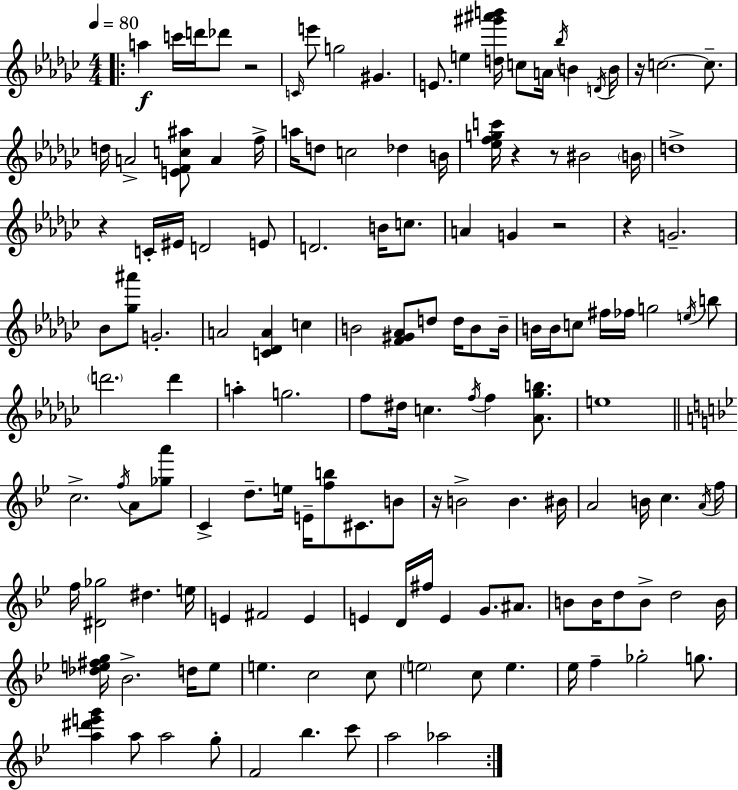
A5/q C6/s D6/s Db6/e R/h {C4/s} E6/e G5/h G#4/q. E4/e. E5/q [D5,G#6,A#6,B6]/s C5/e A4/s {Bb5/s} B4/q {D4/s} B4/s R/s C5/h. C5/e. D5/s A4/h [E4,F4,C5,A#5]/e A4/q F5/s A5/s D5/e C5/h Db5/q B4/s [Eb5,F5,G5,C6]/s R/q R/e B#4/h B4/s D5/w R/q C4/s E#4/s D4/h E4/e D4/h. B4/s C5/e. A4/q G4/q R/h R/q G4/h. Bb4/e [Gb5,A#6]/e G4/h. A4/h [C4,Db4,A4]/q C5/q B4/h [F4,G#4,Ab4]/e D5/e D5/s B4/e B4/s B4/s B4/s C5/e F#5/s Fb5/s G5/h {E5/s} B5/e D6/h. D6/q A5/q G5/h. F5/e D#5/s C5/q. {F5/s} F5/q [Ab4,Gb5,B5]/e. E5/w C5/h. {F5/s} A4/e [Gb5,A6]/e C4/q D5/e. E5/s E4/s [F5,B5]/e C#4/e. B4/e R/s B4/h B4/q. B#4/s A4/h B4/s C5/q. {A4/s} F5/s F5/s [D#4,Gb5]/h D#5/q. E5/s E4/q F#4/h E4/q E4/q D4/s F#5/s E4/q G4/e. A#4/e. B4/e B4/s D5/e B4/e D5/h B4/s [Db5,E5,F#5,G5]/s Bb4/h. D5/s E5/e E5/q. C5/h C5/e E5/h C5/e E5/q. Eb5/s F5/q Gb5/h G5/e. [A5,D#6,E6,G6]/q A5/e A5/h G5/e F4/h Bb5/q. C6/e A5/h Ab5/h